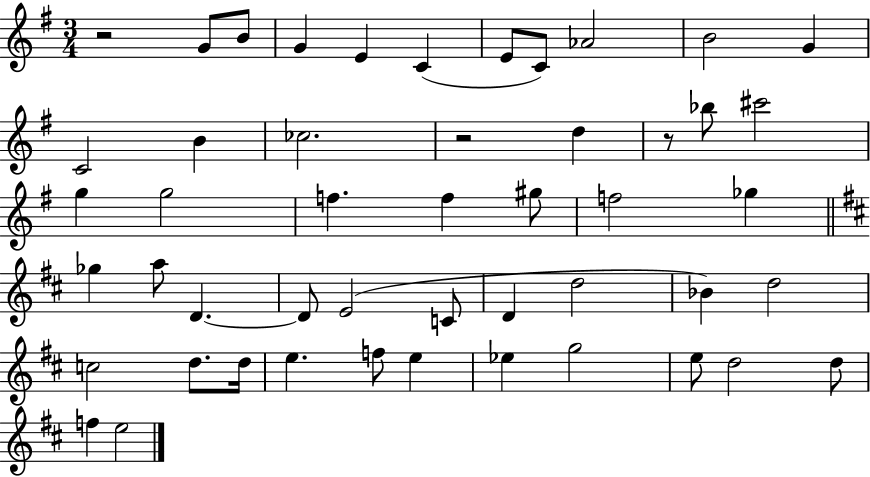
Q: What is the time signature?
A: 3/4